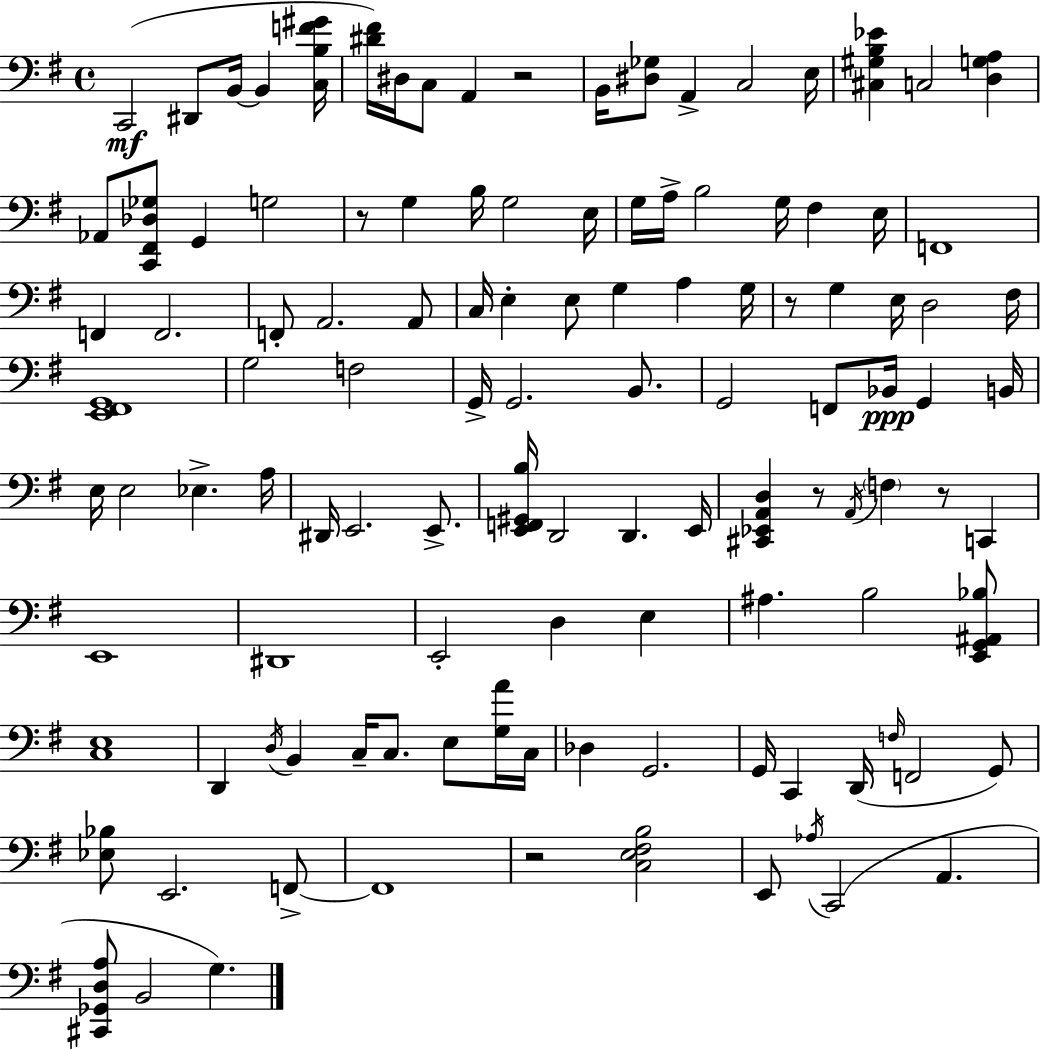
{
  \clef bass
  \time 4/4
  \defaultTimeSignature
  \key g \major
  c,2(\mf dis,8 b,16~ b,4 <c b f' gis'>16 | <dis' fis'>16) dis16 c8 a,4 r2 | b,16 <dis ges>8 a,4-> c2 e16 | <cis gis b ees'>4 c2 <d g a>4 | \break aes,8 <c, fis, des ges>8 g,4 g2 | r8 g4 b16 g2 e16 | g16 a16-> b2 g16 fis4 e16 | f,1 | \break f,4 f,2. | f,8-. a,2. a,8 | c16 e4-. e8 g4 a4 g16 | r8 g4 e16 d2 fis16 | \break <e, fis, g,>1 | g2 f2 | g,16-> g,2. b,8. | g,2 f,8 bes,16\ppp g,4 b,16 | \break e16 e2 ees4.-> a16 | dis,16 e,2. e,8.-> | <e, f, gis, b>16 d,2 d,4. e,16 | <cis, ees, a, d>4 r8 \acciaccatura { a,16 } \parenthesize f4 r8 c,4 | \break e,1 | dis,1 | e,2-. d4 e4 | ais4. b2 <e, g, ais, bes>8 | \break <c e>1 | d,4 \acciaccatura { d16 } b,4 c16-- c8. e8 <g a'>16 c16 | des4 g,2. | g,16 c,4 d,16( \grace { f16 } f,2 g,8) | \break <ees bes>8 e,2. f,8->~ | f,1 | r2 <c e fis b>2 | e,8 \acciaccatura { aes16 } c,2( a,4. | \break <cis, ges, d a>8 b,2 g4.) | \bar "|."
}